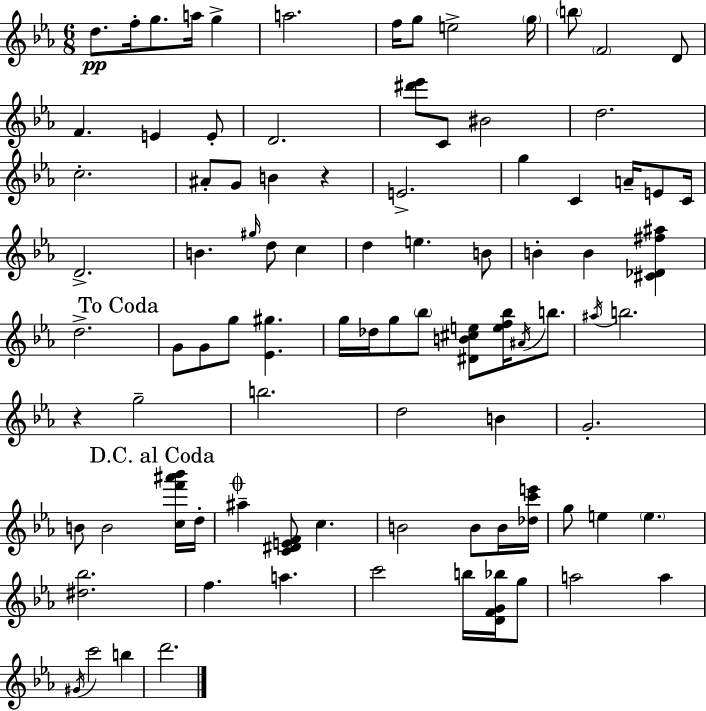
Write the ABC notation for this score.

X:1
T:
M:6/8
L:1/8
K:Cm
!pp!d3/2 .f/2 g3/2 =a/2 !accent!g2 | =a6 | f/2 g !accent!=e4 g/2 | =b F4 D |
F3 =E2 .=E | D6 | [^d'e'] C ^B4 | d6 |
.c6 | .^A G =B2 z2 | !accent!=E6 | g2 C2 !tenuto!=A/2 =E C/2 |
!accent!D6 | =B3 {^g/2} d c2 | d2 =e3 =B | .=B2 =B2 [^C_D^f^a]2 |
!accent!d6 "^To Coda"| G G g [E^g]3 | g/2 _d/2 g b [^D=B^c=e] [=ef_b]/2 {/^A/2} =b3/2 | {/^a/2} =b6 |
z2 !tenuto!g4 | =b6 | d4 =B2 | .G6 |
=B =B4 [cf'^a'_b']/2 .d/2 "^D.C. al Coda"| !coda!!tenuto!^a2 [C^D=EF] c3 | =B4 =B =B/2 [_dc'=e']/2 | g =e2 =e3 |
[^db]6 | f3 =a3 | c'4 =b/2 [DFG_b]/2 g | =a4 =a2 |
{/^G/2} c'4 =b2 | d'6 |]